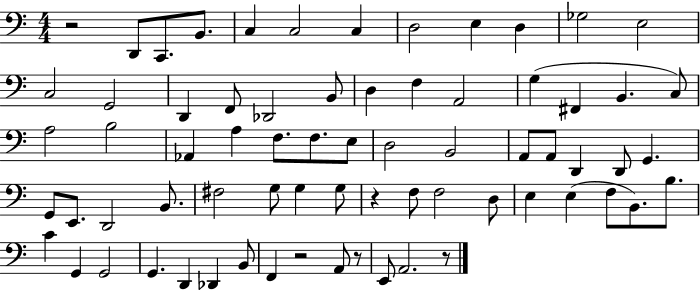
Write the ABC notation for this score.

X:1
T:
M:4/4
L:1/8
K:C clef=bass
z4 D,, C,,3/2 B,,3/2 | C,2 C,4 C,2 | D,4 E,2 D,2 | _G,4 E,4 |
C,4 G,,4 | D,,2 F,, _D,,4 B,, | D,2 F,2 A,,4 | (G,2 ^F,,2 B,,3 C,) |
A,4 B,4 | _A,,2 =A,2 F,3/2 F,3/2 E, | D,4 B,,4 | A,, A,, D,,2 D,, G,,3 |
G,, E,,3/2 D,,4 B,,3/2 | ^F,4 G, G,2 G, | z2 F, F,4 D, | E,2 (E,2 F, B,,3/2) B,3/2 |
C2 G,,2 G,,4 | G,,3 D,,2 _D,,2 B,, | F,,2 z4 A,, z | E,, A,,6 z |]